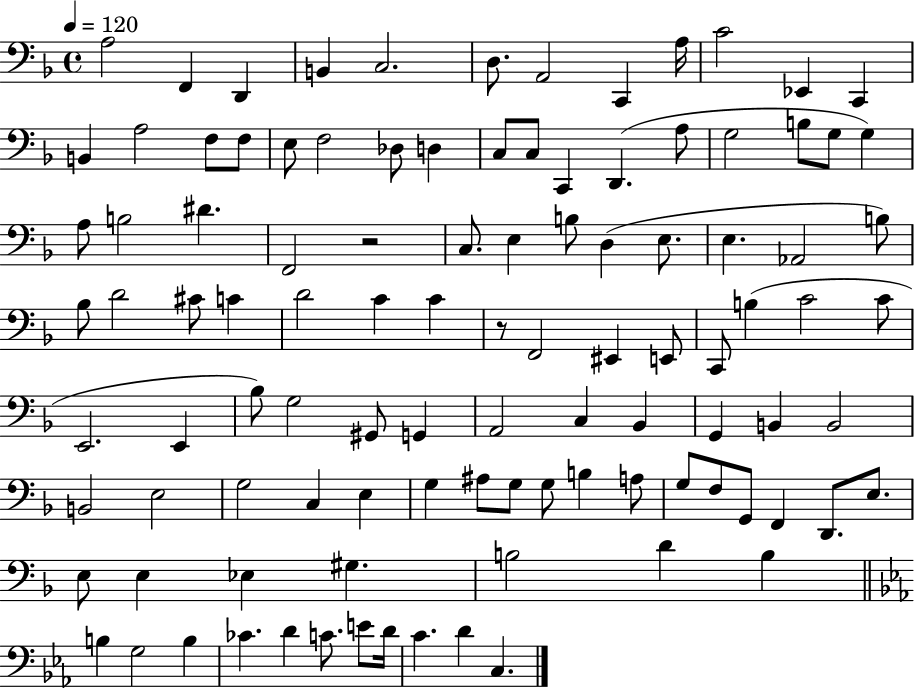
X:1
T:
M:C
L:1/8
Q:1/4=120
K:F clef=bass
A,4 F,,2 D,,2 | =B,,2 C,6 | D,3/2 A,,4 C,,2 A,/2 | C4 _E,,2 C,,2 |
=B,,2 A,4 F, F, | E, F,4 _D, =D,2 | C, C, C,,2 (D,,3 A, | G,4 =B, G, G,2) |
A, =B,4 ^D3 | F,,4 z4 | C,3/2 E,2 =B, (D,2 E,3/2 | E,3 _A,,4 =B,) |
B, D4 ^C =C2 | D4 C2 C2 | z F,,4 ^E,,2 =E,, | C,, (=B,2 C4 C |
E,,6 E,,2 | B,) G,4 ^G,, =G,,2 | A,,4 C,2 B,,2 | G,,2 =B,,2 =B,,4 |
=B,,4 E,4 | G,4 C,2 E,2 | G,2 ^A, G, G, =B,2 =A, | G, F, G,, F,,2 D,,3/2 E,3/2 |
E, E,2 _E,2 ^G,3 | =B,4 D2 =B,2 ||
K:Cm clef=bass
=B,2 G,4 =B,2 | _C3 D2 =C3/2 =E D/2 | C3 D2 C,3 |]